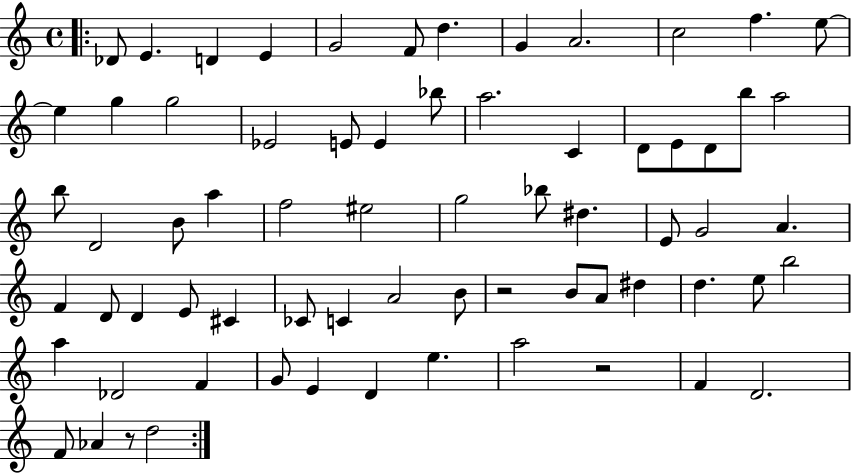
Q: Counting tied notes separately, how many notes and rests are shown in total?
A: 69